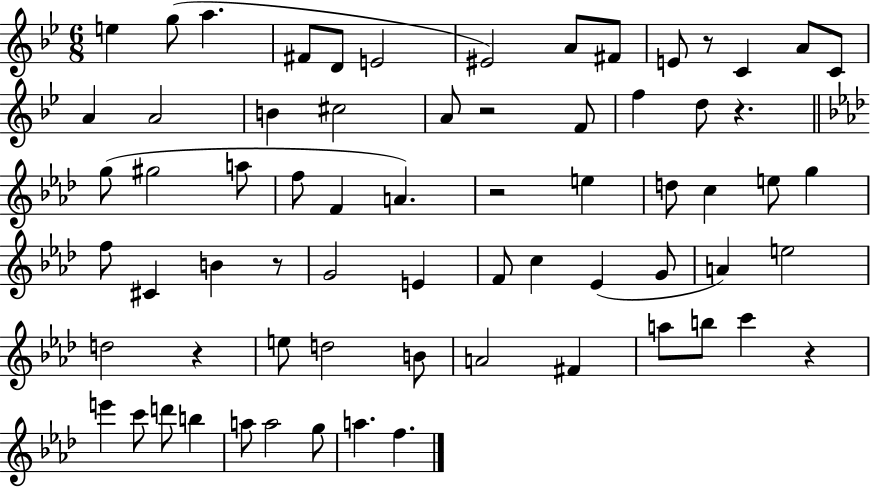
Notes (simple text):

E5/q G5/e A5/q. F#4/e D4/e E4/h E#4/h A4/e F#4/e E4/e R/e C4/q A4/e C4/e A4/q A4/h B4/q C#5/h A4/e R/h F4/e F5/q D5/e R/q. G5/e G#5/h A5/e F5/e F4/q A4/q. R/h E5/q D5/e C5/q E5/e G5/q F5/e C#4/q B4/q R/e G4/h E4/q F4/e C5/q Eb4/q G4/e A4/q E5/h D5/h R/q E5/e D5/h B4/e A4/h F#4/q A5/e B5/e C6/q R/q E6/q C6/e D6/e B5/q A5/e A5/h G5/e A5/q. F5/q.